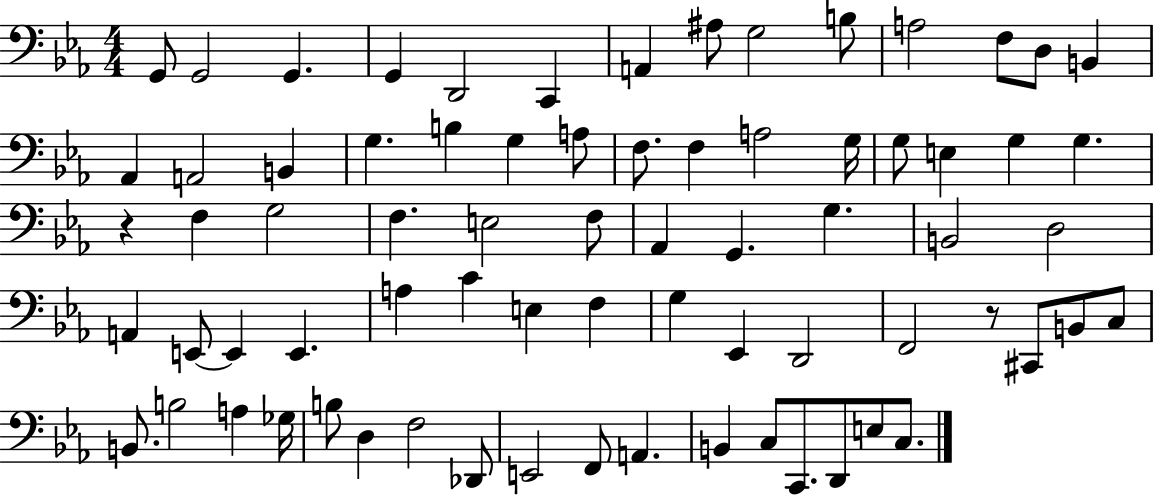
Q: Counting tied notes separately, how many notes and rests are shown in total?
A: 73